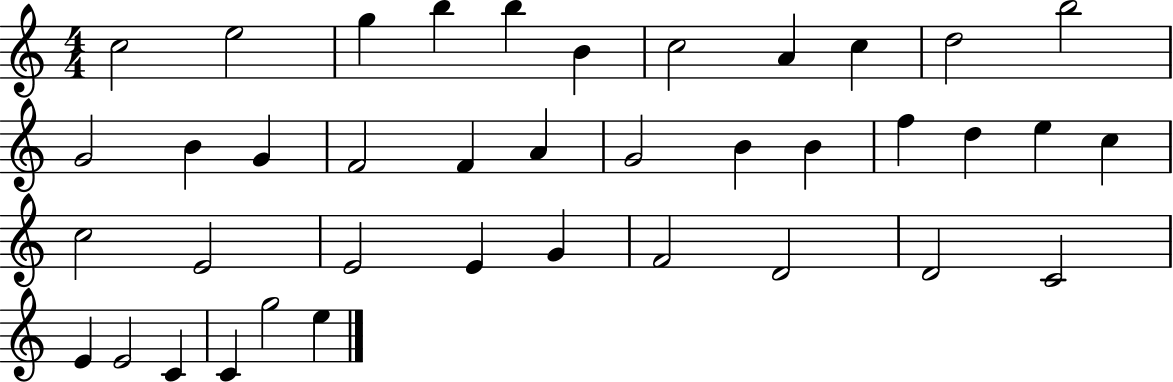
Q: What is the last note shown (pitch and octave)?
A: E5